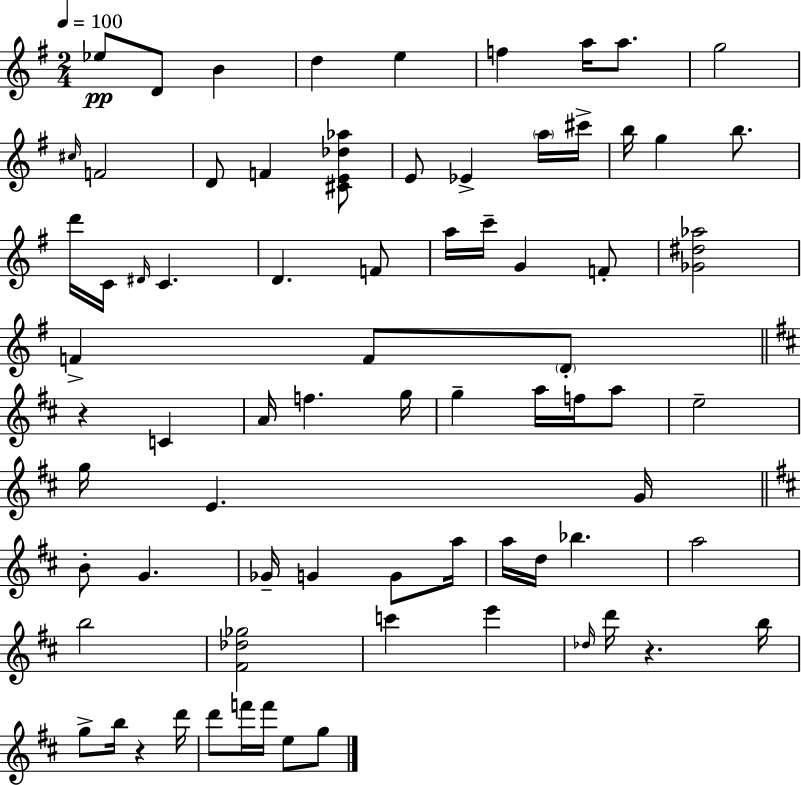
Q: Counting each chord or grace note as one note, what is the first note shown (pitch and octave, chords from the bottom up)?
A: Eb5